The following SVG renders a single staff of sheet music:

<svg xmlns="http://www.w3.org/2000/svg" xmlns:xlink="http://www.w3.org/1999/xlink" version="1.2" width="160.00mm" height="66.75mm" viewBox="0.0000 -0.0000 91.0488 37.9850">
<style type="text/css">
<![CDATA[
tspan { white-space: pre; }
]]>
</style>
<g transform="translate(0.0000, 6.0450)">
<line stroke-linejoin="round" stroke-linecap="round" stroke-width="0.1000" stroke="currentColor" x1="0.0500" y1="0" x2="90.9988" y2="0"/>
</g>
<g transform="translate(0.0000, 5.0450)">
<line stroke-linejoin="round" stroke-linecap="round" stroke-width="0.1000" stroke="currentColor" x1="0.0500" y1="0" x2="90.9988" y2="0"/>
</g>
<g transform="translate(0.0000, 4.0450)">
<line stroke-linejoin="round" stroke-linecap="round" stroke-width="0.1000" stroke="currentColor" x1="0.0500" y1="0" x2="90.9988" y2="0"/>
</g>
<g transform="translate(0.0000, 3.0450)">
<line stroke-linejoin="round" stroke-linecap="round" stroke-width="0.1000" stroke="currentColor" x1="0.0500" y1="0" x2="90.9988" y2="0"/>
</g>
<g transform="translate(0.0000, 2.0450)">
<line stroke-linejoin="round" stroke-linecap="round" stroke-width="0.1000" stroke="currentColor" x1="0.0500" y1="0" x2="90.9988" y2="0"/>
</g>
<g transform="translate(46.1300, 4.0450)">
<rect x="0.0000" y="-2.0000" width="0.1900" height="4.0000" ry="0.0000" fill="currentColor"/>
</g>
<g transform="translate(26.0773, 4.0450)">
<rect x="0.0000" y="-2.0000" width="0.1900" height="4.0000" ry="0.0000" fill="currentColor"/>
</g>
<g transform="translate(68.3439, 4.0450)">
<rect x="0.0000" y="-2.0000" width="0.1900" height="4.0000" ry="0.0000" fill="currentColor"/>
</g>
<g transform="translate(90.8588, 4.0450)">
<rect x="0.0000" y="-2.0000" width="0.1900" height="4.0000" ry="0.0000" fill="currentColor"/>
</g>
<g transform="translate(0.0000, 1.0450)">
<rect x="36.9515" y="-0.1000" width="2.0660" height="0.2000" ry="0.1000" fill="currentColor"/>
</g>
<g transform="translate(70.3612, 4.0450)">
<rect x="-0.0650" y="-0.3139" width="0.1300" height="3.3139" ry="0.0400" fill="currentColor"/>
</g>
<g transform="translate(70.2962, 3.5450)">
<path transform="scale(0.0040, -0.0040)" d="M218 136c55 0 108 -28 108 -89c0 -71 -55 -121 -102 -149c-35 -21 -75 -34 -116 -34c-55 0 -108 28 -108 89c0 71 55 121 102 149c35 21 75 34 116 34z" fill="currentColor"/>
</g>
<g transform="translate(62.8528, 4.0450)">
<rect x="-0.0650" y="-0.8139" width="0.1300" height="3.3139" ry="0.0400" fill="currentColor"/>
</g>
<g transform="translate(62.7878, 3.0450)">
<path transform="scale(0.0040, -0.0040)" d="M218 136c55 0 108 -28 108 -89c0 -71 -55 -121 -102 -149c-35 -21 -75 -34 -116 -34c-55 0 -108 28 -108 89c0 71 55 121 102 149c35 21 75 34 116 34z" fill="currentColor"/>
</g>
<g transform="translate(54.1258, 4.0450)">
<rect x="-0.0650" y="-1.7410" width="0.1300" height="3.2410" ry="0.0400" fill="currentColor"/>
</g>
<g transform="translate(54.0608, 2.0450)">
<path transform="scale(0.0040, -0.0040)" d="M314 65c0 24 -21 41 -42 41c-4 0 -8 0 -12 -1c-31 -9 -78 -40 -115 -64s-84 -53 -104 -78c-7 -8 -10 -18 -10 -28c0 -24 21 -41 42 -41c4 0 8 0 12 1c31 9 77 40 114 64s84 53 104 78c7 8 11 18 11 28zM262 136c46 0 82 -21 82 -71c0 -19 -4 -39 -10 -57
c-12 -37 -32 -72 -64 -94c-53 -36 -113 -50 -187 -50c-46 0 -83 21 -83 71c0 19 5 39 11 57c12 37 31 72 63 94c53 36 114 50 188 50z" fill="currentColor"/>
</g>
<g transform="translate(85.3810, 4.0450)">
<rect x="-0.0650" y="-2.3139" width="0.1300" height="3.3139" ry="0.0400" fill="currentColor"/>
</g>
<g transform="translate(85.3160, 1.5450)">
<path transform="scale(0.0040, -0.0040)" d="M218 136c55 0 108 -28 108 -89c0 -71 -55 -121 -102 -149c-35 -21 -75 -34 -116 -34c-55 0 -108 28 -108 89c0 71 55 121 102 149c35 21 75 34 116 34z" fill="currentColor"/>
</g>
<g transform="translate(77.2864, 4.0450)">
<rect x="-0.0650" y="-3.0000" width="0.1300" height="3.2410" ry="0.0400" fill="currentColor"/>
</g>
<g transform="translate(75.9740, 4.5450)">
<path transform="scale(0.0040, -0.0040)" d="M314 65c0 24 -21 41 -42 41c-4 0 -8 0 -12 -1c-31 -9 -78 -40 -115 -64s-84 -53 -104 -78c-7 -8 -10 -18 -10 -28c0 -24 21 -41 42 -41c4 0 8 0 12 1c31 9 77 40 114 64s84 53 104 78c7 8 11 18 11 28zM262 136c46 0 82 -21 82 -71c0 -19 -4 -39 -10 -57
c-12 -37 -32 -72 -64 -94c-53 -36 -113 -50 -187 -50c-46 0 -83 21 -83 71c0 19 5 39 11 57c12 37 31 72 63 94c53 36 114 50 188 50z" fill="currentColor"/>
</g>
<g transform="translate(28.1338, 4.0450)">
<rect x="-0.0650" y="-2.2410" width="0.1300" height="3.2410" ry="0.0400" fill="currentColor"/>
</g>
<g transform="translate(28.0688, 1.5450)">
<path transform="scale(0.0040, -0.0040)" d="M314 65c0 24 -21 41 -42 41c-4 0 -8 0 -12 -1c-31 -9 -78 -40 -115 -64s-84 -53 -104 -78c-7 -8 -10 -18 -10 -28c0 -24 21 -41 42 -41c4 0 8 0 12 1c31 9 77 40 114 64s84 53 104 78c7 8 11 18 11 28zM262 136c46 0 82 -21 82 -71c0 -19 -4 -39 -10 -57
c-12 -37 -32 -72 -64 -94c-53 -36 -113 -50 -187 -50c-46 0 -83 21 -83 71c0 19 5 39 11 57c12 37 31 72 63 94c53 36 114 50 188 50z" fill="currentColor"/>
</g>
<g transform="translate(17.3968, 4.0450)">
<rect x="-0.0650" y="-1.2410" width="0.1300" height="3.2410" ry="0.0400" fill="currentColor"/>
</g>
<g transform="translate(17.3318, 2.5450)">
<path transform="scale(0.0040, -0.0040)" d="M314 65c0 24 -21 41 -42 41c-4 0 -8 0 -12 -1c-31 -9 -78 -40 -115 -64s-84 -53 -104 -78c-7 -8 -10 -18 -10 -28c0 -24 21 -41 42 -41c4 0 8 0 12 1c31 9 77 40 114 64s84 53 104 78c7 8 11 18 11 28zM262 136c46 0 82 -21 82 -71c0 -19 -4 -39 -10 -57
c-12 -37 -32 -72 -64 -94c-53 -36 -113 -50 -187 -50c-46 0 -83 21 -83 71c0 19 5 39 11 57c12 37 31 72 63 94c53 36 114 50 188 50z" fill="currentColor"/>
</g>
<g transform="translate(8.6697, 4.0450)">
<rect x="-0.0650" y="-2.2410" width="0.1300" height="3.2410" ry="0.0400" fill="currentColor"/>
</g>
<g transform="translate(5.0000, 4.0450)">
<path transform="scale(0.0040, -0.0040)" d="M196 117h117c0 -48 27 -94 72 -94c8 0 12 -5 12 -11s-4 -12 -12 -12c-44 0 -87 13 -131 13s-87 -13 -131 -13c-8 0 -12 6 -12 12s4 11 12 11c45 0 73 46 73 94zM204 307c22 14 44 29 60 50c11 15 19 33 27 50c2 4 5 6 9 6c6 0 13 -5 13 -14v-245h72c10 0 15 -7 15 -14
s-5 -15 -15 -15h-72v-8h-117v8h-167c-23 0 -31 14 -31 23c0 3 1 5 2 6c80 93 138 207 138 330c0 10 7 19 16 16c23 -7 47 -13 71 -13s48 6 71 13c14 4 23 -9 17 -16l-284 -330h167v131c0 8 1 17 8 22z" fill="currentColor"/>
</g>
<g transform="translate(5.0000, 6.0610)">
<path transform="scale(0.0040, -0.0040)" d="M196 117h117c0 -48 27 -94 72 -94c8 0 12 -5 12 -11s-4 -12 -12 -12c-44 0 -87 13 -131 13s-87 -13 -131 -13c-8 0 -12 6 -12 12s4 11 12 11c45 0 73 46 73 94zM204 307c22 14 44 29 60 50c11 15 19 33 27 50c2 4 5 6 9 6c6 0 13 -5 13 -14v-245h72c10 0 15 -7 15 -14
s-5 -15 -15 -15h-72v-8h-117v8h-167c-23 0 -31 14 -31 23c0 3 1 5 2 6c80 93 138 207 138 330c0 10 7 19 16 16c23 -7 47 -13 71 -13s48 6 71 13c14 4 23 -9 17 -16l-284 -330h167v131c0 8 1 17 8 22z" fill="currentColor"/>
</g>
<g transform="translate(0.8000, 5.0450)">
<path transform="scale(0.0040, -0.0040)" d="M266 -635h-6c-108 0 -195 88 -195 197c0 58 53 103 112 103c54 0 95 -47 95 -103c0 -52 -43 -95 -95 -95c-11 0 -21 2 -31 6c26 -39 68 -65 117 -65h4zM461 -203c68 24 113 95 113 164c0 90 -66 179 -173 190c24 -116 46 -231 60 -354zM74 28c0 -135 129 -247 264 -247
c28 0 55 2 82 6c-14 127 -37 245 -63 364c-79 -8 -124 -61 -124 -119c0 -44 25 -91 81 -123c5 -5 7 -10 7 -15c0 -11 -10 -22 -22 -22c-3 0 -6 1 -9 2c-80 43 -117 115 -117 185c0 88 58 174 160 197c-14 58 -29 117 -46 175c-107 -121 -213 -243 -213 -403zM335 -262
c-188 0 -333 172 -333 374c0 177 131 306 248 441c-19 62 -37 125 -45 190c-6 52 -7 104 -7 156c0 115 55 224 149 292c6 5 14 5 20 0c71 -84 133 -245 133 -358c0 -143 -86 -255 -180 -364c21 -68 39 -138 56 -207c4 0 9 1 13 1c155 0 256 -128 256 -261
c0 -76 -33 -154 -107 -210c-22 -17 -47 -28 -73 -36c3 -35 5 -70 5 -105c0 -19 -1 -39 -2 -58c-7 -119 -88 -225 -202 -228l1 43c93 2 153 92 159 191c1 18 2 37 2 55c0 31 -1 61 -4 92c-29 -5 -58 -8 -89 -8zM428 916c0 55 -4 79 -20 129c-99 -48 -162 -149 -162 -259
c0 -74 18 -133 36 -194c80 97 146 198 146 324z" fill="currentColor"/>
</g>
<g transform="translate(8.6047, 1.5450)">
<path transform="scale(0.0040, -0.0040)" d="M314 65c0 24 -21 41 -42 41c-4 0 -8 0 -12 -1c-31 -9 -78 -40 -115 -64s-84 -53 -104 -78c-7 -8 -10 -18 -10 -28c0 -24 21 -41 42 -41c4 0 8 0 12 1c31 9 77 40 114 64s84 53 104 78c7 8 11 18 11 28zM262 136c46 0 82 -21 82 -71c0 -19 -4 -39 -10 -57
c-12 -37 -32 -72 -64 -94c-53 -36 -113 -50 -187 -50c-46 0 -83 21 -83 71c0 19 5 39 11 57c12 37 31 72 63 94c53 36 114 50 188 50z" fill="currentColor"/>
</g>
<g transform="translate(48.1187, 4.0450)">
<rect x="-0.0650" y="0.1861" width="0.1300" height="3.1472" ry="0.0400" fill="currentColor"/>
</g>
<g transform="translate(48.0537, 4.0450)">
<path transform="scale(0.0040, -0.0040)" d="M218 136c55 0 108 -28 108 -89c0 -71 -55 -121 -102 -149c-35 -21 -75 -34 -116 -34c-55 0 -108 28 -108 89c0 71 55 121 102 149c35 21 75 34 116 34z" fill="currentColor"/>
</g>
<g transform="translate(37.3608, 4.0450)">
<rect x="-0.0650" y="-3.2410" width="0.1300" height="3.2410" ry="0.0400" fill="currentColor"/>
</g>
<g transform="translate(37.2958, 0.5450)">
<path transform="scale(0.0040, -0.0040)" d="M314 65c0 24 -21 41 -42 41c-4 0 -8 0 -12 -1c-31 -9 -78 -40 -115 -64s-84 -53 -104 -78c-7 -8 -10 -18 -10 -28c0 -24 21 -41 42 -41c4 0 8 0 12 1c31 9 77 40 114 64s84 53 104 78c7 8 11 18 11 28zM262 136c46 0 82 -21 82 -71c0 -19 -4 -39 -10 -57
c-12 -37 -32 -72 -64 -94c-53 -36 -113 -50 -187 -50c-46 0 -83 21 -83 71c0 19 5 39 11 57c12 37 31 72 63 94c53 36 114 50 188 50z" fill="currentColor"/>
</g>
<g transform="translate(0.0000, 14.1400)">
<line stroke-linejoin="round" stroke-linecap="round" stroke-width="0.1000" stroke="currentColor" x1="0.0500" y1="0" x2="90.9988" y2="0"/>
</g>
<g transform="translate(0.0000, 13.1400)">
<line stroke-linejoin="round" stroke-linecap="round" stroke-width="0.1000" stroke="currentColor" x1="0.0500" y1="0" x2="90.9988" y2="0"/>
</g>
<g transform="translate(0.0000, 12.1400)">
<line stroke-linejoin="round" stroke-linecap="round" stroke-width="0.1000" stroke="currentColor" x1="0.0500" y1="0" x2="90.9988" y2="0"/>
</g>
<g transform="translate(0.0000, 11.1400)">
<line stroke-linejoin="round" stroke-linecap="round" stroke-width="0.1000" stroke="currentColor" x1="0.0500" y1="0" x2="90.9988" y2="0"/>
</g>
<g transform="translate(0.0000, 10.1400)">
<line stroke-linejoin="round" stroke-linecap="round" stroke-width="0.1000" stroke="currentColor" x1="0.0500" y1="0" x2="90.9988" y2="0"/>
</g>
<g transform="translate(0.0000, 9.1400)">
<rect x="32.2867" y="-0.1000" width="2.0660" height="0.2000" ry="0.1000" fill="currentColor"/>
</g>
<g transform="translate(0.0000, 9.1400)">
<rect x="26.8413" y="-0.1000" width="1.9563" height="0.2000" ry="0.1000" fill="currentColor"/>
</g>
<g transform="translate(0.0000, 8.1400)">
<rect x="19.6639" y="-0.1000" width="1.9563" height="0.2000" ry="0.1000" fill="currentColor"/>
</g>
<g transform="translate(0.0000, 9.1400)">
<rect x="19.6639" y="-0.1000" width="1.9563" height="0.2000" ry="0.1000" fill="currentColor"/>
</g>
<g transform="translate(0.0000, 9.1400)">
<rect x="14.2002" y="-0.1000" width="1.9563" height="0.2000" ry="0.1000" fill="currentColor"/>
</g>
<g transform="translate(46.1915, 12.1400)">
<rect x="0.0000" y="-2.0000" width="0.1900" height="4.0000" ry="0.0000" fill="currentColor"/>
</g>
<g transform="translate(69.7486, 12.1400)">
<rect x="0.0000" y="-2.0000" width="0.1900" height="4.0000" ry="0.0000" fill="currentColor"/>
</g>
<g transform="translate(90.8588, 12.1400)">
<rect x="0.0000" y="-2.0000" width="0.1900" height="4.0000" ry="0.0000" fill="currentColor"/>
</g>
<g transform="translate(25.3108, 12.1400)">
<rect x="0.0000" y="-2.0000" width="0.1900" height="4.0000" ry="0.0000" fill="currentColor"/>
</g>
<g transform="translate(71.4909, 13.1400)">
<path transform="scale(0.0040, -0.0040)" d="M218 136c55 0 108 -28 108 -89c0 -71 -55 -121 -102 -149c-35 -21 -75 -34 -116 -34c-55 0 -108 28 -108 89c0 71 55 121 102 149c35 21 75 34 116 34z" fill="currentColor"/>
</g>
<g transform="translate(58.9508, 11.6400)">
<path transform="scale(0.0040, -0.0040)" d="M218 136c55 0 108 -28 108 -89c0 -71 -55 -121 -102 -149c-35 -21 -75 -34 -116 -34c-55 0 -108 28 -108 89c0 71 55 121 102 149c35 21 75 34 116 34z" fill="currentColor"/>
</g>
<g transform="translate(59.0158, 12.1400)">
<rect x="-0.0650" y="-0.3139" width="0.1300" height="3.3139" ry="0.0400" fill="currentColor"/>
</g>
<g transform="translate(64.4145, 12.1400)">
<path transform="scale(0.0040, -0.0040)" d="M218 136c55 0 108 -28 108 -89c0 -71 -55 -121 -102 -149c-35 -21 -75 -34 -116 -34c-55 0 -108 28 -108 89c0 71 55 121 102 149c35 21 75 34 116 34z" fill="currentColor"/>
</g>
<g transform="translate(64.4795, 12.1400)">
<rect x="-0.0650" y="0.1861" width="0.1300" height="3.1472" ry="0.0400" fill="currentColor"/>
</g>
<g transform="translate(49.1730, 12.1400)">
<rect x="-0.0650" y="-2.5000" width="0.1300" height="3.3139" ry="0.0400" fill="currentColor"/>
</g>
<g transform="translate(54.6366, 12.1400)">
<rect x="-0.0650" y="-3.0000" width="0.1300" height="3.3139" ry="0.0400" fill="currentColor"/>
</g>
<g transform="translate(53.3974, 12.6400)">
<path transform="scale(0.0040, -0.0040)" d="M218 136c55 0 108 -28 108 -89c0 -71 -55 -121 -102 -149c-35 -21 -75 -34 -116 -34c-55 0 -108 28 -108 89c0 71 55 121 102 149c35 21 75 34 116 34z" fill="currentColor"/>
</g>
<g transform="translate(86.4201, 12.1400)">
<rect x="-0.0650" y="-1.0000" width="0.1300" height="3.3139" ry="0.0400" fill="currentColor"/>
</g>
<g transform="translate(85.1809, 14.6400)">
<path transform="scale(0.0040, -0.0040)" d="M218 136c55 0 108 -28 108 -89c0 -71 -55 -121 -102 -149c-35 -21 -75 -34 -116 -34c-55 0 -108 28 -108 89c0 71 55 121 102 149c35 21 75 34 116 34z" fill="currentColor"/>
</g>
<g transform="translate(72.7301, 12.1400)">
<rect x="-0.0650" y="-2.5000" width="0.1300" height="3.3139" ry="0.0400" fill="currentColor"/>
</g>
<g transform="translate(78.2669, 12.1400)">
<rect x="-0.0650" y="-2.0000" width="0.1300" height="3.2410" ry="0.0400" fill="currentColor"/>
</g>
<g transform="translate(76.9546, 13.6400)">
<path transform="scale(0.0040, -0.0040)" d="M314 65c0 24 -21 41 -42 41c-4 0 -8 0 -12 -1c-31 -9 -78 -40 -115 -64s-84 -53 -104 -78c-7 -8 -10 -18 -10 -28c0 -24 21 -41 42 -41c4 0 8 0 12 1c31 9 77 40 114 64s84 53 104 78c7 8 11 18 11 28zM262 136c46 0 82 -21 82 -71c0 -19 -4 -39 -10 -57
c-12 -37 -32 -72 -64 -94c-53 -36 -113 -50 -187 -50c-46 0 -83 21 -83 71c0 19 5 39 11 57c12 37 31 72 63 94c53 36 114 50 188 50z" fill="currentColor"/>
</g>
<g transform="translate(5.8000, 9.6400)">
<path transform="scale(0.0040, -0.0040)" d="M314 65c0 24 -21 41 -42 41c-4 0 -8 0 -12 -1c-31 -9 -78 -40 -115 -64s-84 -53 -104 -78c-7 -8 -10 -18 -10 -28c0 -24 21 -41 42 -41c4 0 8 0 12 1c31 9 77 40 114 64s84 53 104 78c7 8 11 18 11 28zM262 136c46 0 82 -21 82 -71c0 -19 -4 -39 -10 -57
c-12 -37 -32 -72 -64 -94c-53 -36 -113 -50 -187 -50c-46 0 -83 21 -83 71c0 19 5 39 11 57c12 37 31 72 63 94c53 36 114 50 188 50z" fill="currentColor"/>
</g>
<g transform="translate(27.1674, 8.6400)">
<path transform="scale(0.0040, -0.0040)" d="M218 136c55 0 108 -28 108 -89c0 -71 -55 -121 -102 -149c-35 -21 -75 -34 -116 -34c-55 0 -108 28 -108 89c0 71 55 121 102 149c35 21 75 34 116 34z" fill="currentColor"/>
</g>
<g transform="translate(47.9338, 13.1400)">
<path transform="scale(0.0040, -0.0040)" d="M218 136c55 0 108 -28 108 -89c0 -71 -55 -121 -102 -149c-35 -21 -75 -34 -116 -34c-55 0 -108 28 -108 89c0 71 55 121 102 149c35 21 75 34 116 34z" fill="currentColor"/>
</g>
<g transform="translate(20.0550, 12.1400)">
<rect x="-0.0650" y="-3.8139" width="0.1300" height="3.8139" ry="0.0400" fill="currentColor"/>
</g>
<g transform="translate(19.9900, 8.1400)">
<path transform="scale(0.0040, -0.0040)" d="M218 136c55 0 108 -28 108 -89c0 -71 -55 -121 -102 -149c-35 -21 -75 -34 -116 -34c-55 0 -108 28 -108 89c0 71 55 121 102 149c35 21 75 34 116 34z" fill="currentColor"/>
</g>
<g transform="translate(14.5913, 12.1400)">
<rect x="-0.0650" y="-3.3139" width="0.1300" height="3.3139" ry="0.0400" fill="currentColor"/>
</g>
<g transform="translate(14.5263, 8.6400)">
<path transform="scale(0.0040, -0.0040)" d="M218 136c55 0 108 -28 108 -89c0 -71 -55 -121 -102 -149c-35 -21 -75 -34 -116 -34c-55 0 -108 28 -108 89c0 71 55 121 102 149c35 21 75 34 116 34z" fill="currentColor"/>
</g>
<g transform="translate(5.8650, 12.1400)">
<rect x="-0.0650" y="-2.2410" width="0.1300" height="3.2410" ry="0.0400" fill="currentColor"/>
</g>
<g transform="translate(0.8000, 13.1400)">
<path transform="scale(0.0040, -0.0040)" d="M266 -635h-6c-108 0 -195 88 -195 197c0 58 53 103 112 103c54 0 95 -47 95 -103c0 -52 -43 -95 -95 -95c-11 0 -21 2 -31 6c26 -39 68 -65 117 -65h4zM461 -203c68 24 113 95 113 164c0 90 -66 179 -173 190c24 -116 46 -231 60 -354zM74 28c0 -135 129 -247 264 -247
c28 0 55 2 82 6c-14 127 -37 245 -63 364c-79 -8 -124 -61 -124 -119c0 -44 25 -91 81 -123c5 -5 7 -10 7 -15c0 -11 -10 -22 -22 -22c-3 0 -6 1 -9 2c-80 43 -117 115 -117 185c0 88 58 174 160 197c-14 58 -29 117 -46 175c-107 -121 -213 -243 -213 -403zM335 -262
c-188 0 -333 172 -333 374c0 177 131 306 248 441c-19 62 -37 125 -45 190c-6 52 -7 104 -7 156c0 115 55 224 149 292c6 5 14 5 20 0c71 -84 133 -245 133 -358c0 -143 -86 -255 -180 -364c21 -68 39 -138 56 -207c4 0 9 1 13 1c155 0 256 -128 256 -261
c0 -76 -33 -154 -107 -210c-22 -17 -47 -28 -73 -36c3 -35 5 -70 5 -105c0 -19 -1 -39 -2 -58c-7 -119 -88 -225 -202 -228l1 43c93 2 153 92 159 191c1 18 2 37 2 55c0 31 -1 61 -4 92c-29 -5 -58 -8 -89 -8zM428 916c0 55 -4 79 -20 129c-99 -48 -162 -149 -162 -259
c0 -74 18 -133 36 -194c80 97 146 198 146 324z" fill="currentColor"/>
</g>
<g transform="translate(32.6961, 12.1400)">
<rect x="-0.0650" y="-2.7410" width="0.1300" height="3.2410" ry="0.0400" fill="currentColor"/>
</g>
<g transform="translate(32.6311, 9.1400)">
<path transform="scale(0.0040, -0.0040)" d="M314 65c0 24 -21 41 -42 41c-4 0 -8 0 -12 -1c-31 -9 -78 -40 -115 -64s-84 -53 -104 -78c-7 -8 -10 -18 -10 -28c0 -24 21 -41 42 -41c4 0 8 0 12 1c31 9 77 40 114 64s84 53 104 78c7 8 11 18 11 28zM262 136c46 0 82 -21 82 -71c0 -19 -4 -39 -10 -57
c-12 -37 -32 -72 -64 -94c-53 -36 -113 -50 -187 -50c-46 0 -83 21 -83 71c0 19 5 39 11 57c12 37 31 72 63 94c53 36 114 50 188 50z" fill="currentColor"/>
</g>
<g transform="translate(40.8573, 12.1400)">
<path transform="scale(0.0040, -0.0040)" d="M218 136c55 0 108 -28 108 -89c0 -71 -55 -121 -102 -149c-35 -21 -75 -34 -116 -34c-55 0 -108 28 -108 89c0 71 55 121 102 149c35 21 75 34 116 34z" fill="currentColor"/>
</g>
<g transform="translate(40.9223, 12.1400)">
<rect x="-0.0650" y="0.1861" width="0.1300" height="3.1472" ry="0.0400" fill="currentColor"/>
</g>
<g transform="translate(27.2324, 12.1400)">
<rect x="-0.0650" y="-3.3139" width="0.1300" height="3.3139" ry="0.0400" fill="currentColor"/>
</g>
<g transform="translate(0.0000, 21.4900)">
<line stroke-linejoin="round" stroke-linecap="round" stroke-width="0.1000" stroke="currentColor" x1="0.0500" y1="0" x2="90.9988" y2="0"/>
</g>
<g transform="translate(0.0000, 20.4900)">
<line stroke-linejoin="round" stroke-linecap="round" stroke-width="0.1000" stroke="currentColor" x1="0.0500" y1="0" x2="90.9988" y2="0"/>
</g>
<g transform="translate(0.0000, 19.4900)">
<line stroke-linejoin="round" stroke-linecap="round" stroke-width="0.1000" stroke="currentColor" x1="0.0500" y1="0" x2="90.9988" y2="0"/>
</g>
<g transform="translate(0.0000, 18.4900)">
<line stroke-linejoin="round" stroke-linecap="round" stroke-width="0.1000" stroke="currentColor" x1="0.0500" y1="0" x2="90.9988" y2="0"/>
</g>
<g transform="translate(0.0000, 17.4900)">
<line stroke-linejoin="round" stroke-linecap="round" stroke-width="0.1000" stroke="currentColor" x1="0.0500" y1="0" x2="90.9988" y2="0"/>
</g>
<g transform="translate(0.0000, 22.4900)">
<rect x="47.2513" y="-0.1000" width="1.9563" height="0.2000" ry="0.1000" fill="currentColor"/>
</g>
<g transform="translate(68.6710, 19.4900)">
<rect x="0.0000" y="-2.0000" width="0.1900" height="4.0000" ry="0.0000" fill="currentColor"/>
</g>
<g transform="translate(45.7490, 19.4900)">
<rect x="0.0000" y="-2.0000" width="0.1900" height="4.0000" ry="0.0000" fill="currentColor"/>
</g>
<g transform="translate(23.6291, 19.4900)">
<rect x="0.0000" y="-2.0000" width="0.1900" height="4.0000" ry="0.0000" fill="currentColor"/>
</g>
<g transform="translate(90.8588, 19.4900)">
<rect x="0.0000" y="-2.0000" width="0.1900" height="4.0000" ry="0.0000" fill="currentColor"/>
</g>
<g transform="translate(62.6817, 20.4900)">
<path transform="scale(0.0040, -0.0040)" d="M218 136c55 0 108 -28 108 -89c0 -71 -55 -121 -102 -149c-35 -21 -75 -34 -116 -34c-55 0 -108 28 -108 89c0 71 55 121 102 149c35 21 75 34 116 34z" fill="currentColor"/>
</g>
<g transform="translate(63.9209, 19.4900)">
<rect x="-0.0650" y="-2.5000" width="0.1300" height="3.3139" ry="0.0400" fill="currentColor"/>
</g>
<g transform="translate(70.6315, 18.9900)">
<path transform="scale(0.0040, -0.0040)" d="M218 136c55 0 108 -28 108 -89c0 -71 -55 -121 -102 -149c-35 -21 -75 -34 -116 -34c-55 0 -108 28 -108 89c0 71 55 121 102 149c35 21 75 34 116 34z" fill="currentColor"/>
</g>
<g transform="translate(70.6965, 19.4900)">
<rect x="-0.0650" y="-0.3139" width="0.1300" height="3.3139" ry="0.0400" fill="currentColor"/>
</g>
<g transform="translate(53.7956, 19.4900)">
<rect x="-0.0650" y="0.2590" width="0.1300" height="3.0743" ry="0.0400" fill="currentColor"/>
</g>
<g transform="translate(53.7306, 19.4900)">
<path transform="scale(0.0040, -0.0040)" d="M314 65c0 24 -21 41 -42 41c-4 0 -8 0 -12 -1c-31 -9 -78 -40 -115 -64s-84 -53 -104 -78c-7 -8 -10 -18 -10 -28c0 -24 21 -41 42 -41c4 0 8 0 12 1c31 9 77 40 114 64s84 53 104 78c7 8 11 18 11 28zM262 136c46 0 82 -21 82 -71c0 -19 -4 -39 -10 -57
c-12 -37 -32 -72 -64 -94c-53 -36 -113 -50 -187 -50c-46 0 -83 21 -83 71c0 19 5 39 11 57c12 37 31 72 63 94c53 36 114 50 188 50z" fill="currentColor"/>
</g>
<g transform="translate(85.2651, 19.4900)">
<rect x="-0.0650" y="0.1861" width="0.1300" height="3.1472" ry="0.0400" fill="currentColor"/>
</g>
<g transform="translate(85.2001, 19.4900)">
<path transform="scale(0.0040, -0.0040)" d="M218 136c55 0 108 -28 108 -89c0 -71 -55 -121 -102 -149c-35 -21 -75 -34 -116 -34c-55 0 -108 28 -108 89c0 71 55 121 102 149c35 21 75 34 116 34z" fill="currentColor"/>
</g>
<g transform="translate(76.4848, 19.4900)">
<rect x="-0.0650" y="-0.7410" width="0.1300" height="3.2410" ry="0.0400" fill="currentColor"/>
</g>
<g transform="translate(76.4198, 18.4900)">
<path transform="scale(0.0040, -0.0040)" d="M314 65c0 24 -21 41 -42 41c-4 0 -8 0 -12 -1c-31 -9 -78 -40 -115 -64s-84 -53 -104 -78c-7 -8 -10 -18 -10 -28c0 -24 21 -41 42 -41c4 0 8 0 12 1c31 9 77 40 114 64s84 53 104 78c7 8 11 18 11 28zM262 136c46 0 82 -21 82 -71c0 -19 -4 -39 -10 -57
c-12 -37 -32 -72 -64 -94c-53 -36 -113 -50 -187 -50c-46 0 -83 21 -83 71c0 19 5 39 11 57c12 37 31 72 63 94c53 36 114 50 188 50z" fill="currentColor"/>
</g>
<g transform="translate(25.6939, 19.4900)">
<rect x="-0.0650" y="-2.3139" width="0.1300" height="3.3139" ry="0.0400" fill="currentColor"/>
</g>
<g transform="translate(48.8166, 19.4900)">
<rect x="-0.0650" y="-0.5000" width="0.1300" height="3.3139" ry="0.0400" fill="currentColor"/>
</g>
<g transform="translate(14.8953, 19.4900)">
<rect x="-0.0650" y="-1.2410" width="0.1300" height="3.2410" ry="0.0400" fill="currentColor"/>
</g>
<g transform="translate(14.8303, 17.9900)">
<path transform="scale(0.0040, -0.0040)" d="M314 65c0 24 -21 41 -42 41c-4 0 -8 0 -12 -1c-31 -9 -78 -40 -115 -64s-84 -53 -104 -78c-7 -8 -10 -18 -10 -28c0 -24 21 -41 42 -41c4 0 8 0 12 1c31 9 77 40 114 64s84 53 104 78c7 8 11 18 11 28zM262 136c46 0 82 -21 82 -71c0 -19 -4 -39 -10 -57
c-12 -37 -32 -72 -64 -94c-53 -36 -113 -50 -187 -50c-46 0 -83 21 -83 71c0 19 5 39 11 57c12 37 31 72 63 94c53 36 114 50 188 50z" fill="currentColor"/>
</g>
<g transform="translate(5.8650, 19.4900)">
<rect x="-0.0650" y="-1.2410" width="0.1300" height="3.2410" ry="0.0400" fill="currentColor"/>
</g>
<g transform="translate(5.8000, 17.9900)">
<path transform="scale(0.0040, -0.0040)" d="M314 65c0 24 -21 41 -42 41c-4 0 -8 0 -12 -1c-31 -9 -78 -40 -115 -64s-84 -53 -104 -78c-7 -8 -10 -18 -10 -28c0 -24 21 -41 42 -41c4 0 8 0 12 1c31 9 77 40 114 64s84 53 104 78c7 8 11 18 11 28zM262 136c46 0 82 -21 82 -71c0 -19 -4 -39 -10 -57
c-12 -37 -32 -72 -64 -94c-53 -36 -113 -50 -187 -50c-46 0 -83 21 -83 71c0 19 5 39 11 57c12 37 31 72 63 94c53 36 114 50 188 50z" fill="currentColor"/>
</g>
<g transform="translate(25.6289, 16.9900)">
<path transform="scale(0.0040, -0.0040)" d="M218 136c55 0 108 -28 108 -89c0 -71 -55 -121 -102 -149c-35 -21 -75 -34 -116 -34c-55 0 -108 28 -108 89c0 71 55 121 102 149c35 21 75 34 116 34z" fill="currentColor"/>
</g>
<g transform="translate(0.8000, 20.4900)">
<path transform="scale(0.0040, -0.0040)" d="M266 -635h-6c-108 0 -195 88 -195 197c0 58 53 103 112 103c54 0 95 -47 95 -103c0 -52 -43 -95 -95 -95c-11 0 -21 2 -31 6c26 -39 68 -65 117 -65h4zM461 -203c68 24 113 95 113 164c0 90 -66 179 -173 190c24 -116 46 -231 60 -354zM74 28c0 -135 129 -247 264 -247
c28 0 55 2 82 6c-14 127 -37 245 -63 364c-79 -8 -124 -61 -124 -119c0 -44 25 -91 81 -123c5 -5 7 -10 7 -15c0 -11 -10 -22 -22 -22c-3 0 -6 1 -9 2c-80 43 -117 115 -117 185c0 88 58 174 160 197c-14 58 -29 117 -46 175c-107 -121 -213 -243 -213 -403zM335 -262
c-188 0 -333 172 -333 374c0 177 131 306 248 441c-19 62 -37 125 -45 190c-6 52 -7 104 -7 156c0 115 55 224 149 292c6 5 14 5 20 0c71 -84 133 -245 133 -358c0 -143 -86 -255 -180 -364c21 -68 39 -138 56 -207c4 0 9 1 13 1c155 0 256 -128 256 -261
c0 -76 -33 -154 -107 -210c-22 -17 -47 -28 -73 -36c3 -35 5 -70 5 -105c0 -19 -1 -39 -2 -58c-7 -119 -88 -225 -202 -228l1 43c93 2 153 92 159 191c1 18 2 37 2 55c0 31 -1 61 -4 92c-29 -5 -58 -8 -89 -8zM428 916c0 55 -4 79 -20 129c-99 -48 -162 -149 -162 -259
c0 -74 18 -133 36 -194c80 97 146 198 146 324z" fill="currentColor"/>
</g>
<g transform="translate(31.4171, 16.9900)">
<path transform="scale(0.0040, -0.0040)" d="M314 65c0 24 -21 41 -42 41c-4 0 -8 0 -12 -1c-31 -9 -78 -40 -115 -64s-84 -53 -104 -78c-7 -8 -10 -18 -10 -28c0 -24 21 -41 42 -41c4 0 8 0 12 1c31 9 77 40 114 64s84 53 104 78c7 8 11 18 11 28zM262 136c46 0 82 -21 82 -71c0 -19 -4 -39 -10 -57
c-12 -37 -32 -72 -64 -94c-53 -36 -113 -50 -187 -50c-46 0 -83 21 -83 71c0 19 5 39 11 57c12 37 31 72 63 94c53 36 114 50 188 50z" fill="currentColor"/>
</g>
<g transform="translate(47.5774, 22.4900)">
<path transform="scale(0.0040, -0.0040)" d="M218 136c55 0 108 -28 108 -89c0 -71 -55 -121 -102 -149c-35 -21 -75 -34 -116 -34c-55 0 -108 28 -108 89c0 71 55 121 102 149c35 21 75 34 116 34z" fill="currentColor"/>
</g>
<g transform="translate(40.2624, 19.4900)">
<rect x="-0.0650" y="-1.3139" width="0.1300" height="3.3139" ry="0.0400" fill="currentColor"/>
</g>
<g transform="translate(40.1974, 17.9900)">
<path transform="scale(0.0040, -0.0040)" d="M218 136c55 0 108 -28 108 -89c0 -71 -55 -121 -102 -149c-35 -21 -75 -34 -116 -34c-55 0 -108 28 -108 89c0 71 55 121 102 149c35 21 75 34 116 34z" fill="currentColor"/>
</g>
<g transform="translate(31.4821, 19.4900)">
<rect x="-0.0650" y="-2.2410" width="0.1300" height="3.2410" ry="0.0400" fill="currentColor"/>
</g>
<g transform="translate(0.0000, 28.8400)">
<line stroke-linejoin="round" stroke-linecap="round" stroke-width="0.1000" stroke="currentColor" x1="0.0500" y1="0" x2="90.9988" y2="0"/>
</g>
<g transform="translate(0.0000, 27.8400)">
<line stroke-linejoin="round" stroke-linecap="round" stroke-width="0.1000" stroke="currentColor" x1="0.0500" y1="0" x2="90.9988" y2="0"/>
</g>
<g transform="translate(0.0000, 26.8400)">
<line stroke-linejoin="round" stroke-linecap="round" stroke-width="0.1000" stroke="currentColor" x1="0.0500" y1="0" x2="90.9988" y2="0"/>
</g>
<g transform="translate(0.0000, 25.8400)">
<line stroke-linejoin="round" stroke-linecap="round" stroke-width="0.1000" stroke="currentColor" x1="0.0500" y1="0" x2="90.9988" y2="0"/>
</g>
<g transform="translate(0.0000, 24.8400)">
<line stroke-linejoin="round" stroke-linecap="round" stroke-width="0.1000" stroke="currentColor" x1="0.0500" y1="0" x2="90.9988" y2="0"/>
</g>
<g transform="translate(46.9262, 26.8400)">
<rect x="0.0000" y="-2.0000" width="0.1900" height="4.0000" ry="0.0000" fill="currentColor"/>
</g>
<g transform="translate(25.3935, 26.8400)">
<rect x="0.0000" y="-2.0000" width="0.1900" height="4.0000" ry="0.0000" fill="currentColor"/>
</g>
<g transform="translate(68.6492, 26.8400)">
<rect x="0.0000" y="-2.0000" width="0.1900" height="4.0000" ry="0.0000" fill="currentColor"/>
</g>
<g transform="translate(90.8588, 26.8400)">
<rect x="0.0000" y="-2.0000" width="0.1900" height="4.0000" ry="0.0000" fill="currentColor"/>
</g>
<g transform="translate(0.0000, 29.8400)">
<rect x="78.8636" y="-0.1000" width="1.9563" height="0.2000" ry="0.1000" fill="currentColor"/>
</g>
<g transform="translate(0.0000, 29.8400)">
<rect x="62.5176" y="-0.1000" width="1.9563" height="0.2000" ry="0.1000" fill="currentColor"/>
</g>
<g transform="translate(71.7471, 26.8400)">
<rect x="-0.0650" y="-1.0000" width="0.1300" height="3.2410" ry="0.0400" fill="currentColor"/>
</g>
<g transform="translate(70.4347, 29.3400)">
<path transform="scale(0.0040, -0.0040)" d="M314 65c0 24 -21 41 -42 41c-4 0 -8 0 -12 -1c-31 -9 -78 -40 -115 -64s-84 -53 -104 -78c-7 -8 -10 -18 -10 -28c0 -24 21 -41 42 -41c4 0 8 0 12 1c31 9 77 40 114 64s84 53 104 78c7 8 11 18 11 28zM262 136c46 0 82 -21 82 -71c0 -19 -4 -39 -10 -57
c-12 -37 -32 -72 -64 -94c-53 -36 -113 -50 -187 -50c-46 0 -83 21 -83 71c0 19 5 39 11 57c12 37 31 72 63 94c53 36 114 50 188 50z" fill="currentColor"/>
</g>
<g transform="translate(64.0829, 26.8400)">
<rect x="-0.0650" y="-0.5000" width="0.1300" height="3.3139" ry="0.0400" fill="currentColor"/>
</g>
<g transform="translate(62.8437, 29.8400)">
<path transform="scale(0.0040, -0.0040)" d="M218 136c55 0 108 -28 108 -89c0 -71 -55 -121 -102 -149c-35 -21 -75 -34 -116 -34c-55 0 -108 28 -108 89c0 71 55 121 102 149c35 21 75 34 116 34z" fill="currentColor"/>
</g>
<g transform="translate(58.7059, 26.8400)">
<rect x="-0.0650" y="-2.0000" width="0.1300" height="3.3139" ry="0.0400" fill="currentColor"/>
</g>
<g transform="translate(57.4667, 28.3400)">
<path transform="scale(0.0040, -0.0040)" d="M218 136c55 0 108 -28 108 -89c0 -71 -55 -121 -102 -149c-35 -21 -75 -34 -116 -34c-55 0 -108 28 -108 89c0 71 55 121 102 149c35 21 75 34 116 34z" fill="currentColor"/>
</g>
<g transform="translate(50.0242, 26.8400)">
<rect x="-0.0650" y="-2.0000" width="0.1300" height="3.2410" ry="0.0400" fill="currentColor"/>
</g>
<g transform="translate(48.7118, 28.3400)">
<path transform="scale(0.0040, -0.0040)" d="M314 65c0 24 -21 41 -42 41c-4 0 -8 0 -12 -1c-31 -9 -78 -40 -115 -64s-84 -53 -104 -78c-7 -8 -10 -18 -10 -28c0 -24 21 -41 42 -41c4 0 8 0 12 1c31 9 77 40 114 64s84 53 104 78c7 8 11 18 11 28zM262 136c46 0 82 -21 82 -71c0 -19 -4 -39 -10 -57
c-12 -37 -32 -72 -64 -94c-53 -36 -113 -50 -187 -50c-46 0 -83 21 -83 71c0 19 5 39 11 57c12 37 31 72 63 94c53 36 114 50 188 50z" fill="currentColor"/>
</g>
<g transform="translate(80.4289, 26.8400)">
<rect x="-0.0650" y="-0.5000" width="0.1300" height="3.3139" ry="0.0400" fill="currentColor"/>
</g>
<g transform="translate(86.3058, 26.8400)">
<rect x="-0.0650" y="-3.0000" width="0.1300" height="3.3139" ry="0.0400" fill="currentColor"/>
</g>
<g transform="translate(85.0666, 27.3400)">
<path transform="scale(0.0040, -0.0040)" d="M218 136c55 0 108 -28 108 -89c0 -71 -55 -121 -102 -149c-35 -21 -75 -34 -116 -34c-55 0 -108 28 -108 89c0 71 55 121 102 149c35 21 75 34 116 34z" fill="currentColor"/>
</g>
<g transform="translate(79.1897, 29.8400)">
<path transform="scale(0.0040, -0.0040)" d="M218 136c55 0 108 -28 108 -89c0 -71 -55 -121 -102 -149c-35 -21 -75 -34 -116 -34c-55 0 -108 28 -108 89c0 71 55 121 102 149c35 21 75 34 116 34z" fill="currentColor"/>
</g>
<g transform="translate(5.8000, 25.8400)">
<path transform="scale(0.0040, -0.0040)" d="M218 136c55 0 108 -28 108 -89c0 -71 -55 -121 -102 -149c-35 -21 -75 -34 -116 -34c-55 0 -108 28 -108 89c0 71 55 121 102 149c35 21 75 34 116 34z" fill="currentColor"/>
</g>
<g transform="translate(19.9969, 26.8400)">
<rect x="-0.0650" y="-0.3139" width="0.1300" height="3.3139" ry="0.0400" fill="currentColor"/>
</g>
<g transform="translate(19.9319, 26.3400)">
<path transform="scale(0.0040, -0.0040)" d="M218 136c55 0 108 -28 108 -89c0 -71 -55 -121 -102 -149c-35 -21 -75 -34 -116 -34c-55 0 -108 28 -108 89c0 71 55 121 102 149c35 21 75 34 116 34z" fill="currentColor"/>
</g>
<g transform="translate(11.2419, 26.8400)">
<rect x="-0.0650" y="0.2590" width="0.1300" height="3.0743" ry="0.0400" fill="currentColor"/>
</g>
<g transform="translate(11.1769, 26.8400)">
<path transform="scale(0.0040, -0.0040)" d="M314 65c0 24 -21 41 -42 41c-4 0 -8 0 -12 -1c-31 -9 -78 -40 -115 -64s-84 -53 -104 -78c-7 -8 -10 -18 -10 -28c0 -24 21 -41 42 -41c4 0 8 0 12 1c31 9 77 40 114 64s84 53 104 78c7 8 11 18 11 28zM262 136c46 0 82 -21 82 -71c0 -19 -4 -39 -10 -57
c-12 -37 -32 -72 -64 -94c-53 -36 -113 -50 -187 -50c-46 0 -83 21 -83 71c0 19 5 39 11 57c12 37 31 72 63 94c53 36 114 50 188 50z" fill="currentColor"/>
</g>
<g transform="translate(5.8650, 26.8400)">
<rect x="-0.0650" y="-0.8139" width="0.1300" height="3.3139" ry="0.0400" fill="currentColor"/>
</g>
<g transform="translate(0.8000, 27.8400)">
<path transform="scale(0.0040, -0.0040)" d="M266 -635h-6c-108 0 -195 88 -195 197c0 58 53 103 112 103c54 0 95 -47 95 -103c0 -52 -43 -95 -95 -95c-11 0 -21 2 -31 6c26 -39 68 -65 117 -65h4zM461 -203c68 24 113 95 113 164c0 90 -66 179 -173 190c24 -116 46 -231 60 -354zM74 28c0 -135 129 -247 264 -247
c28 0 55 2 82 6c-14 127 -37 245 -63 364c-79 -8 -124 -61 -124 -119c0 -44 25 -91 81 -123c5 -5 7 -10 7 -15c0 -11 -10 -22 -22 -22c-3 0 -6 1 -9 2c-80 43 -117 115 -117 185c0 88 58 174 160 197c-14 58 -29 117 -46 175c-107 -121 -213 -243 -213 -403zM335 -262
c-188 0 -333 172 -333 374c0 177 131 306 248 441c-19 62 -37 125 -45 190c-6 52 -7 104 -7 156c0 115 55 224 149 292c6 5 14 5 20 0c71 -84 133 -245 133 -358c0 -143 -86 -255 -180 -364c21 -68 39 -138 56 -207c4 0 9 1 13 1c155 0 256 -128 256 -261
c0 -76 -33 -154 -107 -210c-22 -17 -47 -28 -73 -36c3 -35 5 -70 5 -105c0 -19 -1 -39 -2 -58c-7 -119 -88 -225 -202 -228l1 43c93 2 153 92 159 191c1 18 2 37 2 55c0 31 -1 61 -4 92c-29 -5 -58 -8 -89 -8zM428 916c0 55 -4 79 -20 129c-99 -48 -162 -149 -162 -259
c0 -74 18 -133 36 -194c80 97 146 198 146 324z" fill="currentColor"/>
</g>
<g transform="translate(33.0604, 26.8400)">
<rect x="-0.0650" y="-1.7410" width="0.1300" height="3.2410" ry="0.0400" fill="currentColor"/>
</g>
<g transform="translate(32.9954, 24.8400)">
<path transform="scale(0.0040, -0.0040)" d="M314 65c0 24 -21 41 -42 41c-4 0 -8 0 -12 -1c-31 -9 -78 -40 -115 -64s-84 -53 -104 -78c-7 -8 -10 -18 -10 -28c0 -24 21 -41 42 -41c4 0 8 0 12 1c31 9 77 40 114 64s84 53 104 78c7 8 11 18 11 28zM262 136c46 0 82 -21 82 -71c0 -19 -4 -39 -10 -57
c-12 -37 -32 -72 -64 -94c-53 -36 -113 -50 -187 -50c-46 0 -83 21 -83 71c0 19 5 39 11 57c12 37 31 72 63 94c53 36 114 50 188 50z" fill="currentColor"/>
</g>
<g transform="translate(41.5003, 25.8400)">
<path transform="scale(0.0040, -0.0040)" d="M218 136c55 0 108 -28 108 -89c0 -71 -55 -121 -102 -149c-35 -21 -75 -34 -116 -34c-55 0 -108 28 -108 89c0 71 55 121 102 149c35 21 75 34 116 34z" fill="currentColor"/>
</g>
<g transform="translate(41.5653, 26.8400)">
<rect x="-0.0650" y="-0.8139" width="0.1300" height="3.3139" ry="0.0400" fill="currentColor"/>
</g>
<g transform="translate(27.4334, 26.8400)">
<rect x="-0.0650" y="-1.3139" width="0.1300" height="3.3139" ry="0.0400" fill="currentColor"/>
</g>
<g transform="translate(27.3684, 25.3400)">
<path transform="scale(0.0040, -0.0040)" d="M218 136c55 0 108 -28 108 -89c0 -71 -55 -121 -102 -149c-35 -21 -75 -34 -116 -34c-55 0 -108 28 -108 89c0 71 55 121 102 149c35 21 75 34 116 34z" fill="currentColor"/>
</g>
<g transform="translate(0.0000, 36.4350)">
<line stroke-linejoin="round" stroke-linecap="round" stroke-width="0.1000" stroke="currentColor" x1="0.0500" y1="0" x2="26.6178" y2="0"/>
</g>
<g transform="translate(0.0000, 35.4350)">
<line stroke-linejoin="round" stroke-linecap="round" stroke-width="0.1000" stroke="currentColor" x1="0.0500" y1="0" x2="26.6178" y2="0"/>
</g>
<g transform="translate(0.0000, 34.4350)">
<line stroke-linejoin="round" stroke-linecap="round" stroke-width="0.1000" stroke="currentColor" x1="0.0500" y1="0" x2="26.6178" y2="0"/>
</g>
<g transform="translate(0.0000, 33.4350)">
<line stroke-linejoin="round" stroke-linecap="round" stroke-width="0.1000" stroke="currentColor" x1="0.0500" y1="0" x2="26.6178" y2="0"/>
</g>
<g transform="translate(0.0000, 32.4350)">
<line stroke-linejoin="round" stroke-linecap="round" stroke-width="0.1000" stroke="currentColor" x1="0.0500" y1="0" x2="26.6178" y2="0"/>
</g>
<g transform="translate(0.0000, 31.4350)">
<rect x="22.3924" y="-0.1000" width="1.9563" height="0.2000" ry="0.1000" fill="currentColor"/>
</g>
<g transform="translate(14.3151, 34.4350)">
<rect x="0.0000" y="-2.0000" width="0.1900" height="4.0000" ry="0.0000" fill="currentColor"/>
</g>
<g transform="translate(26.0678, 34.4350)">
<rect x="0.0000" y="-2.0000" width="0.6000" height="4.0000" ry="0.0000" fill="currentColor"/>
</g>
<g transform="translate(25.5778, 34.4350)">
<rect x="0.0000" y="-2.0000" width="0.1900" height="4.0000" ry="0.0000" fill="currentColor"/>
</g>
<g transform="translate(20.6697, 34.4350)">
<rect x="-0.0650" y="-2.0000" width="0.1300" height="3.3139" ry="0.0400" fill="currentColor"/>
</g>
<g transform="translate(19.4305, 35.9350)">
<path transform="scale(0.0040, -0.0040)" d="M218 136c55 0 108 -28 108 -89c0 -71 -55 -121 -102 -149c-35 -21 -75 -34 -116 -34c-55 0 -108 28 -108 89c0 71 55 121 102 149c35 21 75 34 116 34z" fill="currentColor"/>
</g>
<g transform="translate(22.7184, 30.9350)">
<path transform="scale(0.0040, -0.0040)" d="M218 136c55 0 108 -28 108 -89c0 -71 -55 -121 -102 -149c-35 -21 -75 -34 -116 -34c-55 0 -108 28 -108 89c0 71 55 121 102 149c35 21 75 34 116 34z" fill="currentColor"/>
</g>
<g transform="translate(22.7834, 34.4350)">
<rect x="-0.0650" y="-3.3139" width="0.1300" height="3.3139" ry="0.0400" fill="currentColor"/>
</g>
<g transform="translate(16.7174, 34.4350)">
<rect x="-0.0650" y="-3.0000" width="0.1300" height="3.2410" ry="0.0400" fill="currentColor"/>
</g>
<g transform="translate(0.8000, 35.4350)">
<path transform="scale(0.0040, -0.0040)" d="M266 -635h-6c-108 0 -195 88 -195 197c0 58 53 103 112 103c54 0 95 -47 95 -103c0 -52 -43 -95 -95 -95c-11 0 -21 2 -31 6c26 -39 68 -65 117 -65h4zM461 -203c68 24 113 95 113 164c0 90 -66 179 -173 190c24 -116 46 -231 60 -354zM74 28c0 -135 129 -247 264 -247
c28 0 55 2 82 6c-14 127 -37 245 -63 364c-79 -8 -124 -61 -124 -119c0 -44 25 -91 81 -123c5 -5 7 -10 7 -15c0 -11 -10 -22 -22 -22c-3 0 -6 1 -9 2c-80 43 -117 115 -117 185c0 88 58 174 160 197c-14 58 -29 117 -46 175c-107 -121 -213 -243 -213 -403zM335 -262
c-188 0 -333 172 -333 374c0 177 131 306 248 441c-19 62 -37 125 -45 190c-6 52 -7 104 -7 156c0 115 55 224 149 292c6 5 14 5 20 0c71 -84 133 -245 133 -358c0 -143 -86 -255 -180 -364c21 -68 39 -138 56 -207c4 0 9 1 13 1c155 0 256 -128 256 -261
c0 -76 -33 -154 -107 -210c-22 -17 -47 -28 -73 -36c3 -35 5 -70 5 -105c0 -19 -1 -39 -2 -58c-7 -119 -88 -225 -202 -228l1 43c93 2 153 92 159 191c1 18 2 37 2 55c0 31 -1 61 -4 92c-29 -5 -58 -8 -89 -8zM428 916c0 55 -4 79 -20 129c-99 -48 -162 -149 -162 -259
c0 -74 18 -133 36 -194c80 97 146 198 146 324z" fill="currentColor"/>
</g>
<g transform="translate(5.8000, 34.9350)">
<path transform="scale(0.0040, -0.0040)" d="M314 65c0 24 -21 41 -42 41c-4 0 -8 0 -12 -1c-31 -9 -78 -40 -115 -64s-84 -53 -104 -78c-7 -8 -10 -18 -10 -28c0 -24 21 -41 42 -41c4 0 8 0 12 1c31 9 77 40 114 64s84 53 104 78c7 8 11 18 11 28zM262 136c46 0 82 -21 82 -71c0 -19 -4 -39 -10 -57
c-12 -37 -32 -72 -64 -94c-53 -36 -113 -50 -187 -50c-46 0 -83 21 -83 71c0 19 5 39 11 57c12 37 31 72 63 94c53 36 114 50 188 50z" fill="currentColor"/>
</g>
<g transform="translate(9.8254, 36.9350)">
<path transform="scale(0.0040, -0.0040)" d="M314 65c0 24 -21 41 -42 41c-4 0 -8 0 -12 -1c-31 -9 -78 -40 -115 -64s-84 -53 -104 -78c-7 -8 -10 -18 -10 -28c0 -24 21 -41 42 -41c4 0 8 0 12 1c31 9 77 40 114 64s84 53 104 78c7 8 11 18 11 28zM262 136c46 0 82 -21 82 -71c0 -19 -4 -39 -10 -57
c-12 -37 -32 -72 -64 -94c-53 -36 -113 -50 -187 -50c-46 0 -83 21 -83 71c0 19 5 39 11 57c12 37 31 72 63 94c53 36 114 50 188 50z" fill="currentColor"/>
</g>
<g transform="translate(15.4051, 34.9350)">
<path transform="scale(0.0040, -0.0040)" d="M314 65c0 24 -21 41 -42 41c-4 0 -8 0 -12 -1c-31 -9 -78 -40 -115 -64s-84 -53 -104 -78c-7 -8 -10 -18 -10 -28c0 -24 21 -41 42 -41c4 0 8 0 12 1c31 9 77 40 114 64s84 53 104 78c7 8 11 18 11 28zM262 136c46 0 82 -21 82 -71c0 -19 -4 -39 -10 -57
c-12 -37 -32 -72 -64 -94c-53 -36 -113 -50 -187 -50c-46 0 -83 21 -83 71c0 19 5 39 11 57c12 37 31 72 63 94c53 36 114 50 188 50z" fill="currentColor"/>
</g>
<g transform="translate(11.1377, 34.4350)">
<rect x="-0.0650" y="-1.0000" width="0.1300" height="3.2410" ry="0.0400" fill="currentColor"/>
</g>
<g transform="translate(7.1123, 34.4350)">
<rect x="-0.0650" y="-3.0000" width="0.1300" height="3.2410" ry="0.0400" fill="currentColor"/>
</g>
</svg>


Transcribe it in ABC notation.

X:1
T:
M:4/4
L:1/8
K:C
g4 e4 | g4 b4 | B2 f4 d2 | c2 A4 g2 |
g4 b2 c'2 | b2 a4 B2 | G2 A2 c2 B2 | G2 F4 D2 |
e4 e4 | g2 g4 e2 | C2 B4 G2 | c2 d4 B2 |
d2 B4 c2 | e2 f4 d2 | F4 F2 C2 | D4 C2 A2 |
A4 D4 | A4 F2 b2 |]